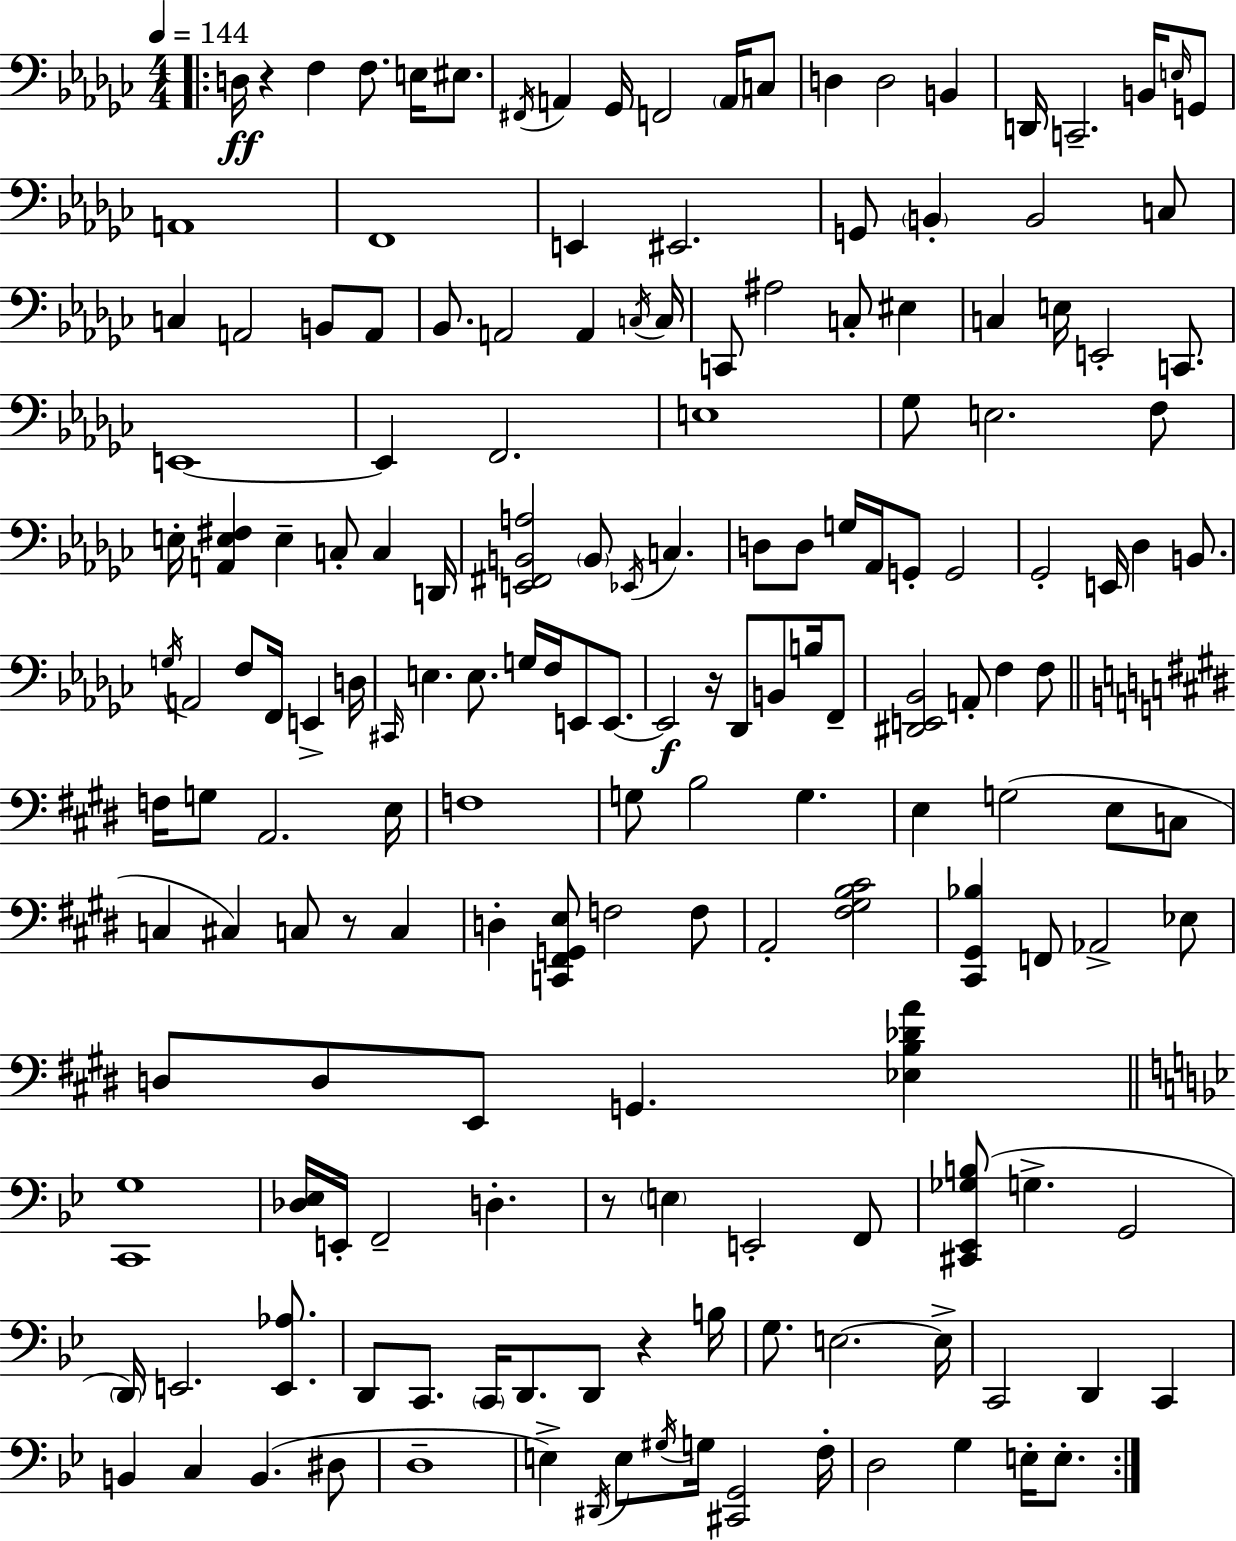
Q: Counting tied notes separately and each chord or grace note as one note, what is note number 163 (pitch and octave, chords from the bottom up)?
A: D3